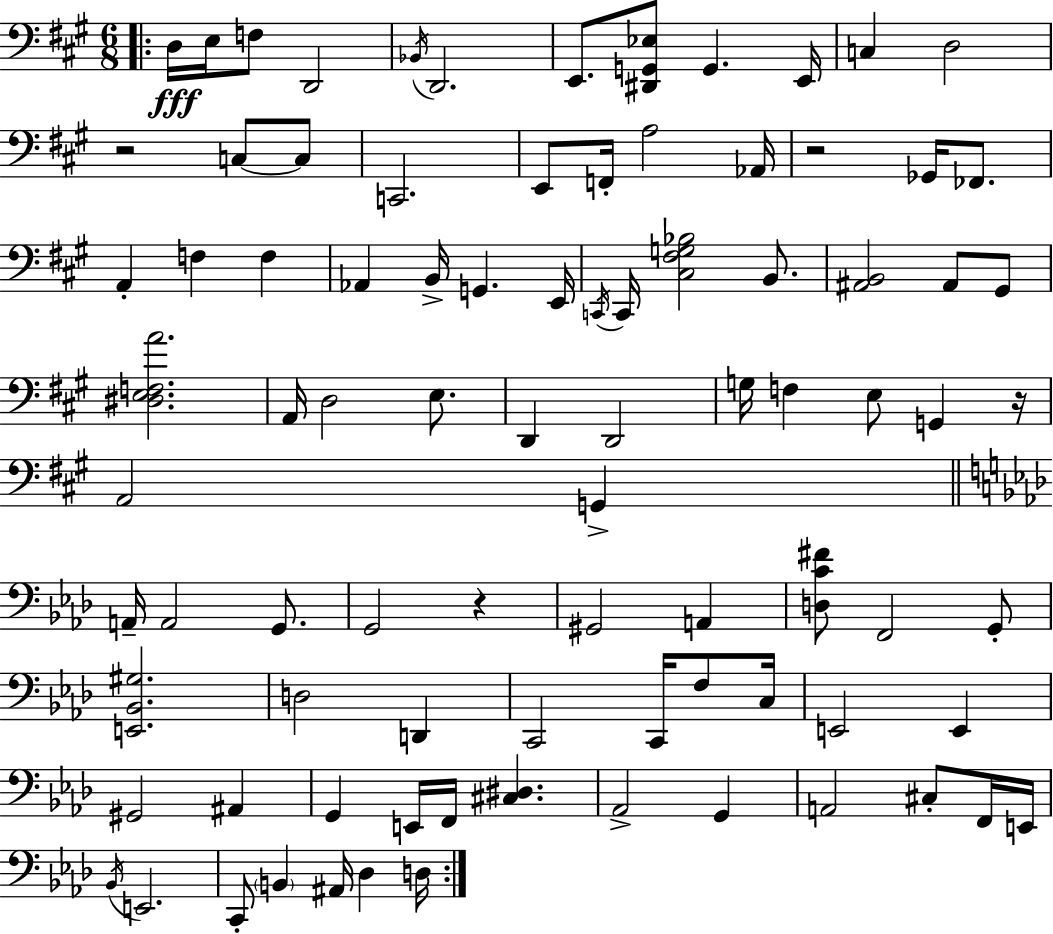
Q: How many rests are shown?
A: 4